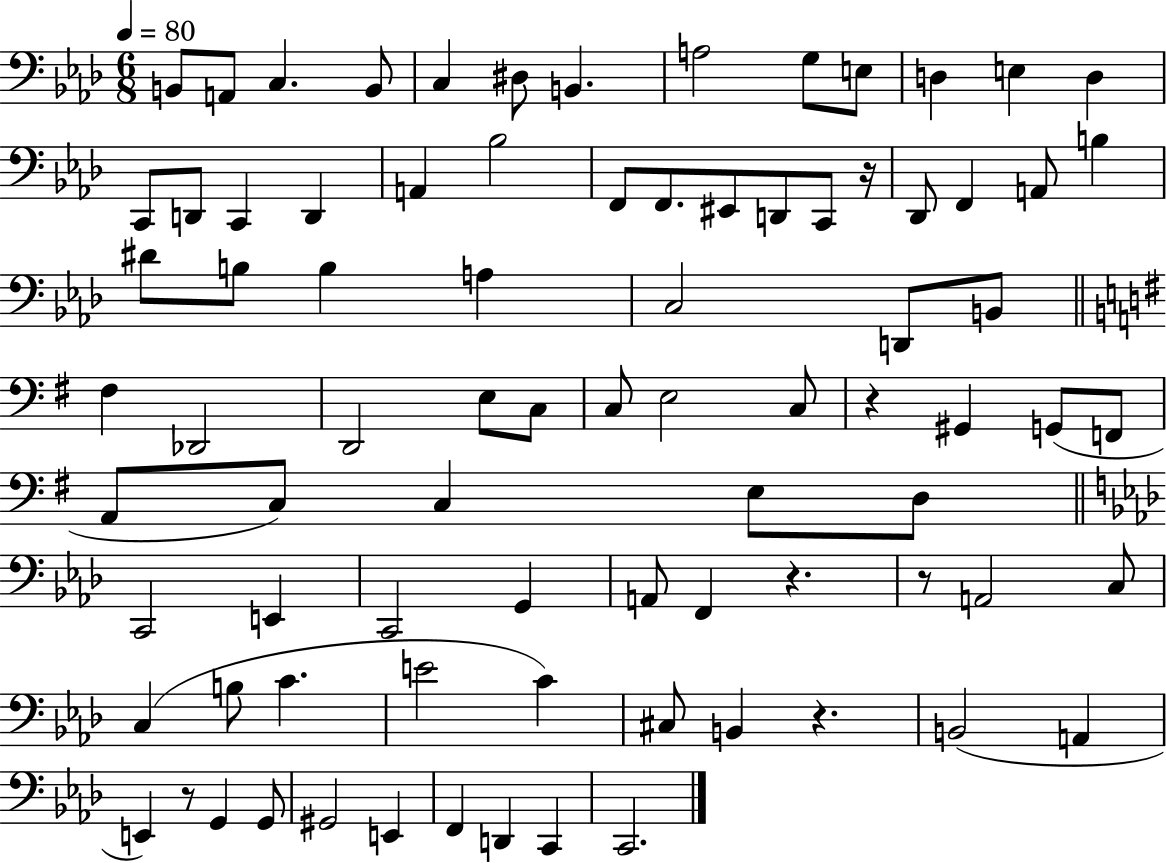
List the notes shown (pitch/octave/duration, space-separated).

B2/e A2/e C3/q. B2/e C3/q D#3/e B2/q. A3/h G3/e E3/e D3/q E3/q D3/q C2/e D2/e C2/q D2/q A2/q Bb3/h F2/e F2/e. E#2/e D2/e C2/e R/s Db2/e F2/q A2/e B3/q D#4/e B3/e B3/q A3/q C3/h D2/e B2/e F#3/q Db2/h D2/h E3/e C3/e C3/e E3/h C3/e R/q G#2/q G2/e F2/e A2/e C3/e C3/q E3/e D3/e C2/h E2/q C2/h G2/q A2/e F2/q R/q. R/e A2/h C3/e C3/q B3/e C4/q. E4/h C4/q C#3/e B2/q R/q. B2/h A2/q E2/q R/e G2/q G2/e G#2/h E2/q F2/q D2/q C2/q C2/h.